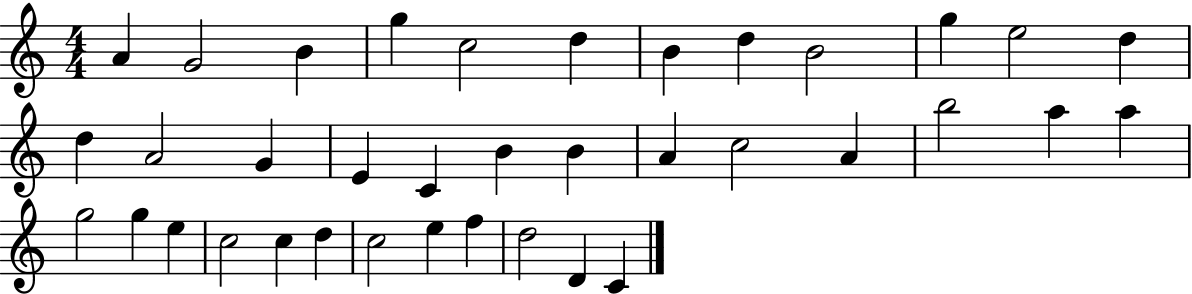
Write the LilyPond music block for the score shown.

{
  \clef treble
  \numericTimeSignature
  \time 4/4
  \key c \major
  a'4 g'2 b'4 | g''4 c''2 d''4 | b'4 d''4 b'2 | g''4 e''2 d''4 | \break d''4 a'2 g'4 | e'4 c'4 b'4 b'4 | a'4 c''2 a'4 | b''2 a''4 a''4 | \break g''2 g''4 e''4 | c''2 c''4 d''4 | c''2 e''4 f''4 | d''2 d'4 c'4 | \break \bar "|."
}